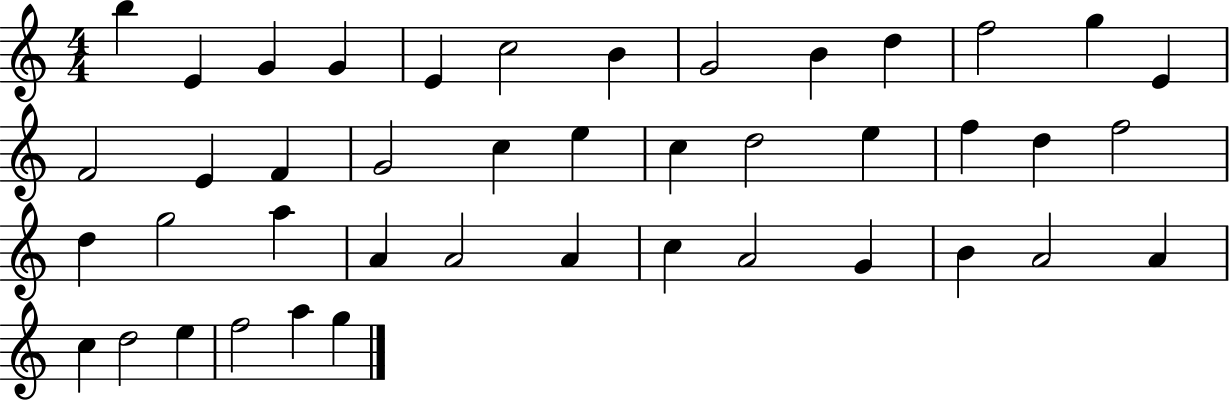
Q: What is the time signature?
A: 4/4